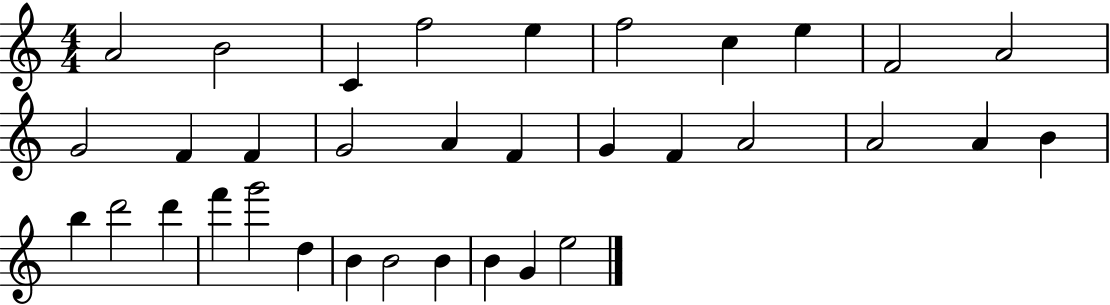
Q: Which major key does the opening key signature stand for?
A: C major